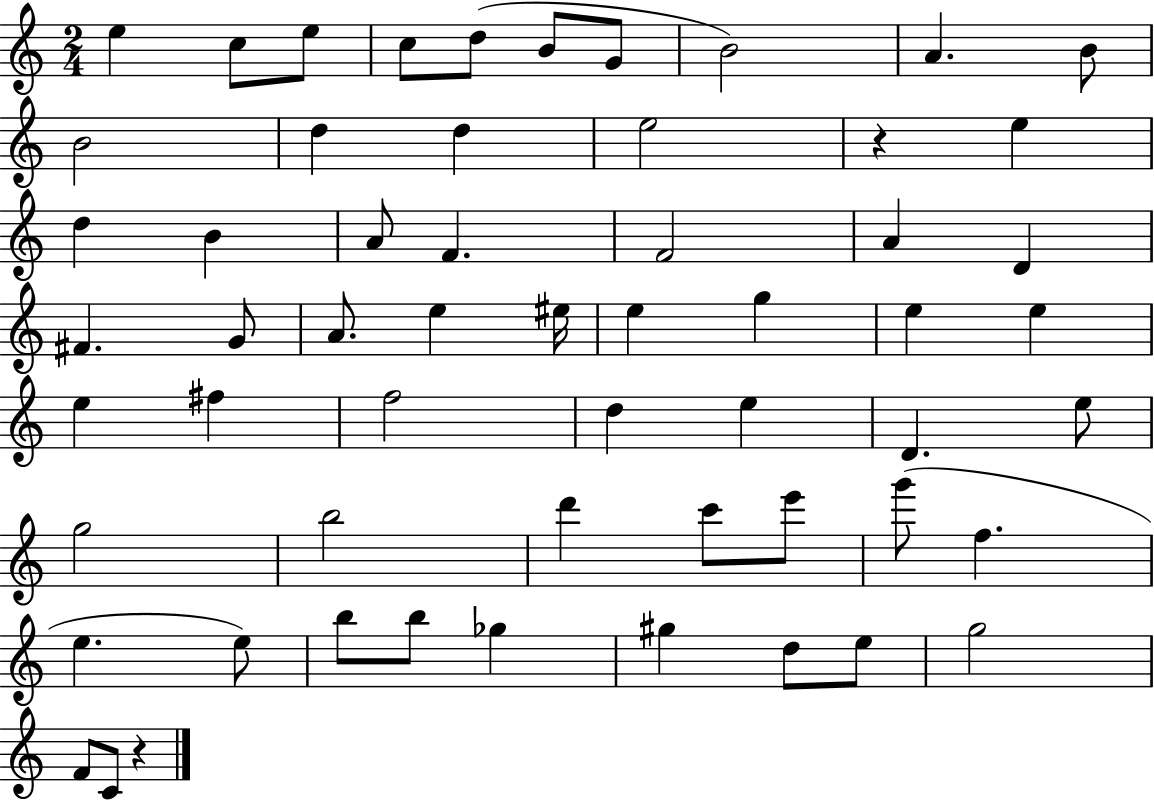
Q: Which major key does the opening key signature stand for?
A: C major